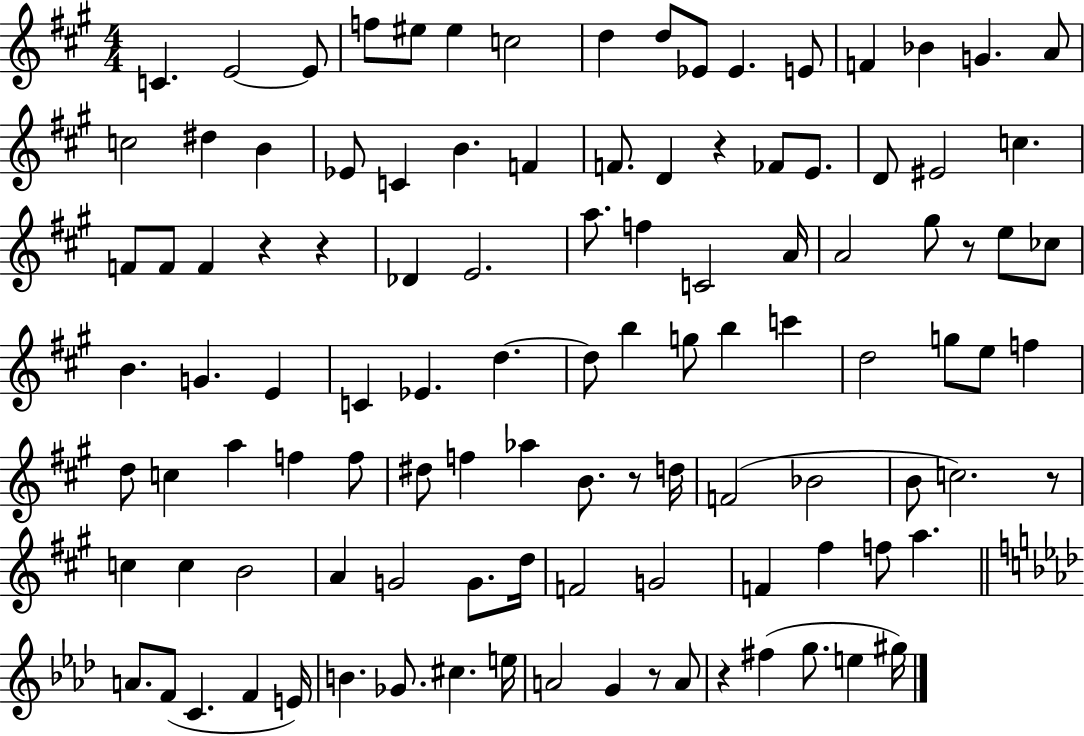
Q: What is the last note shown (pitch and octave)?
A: G#5